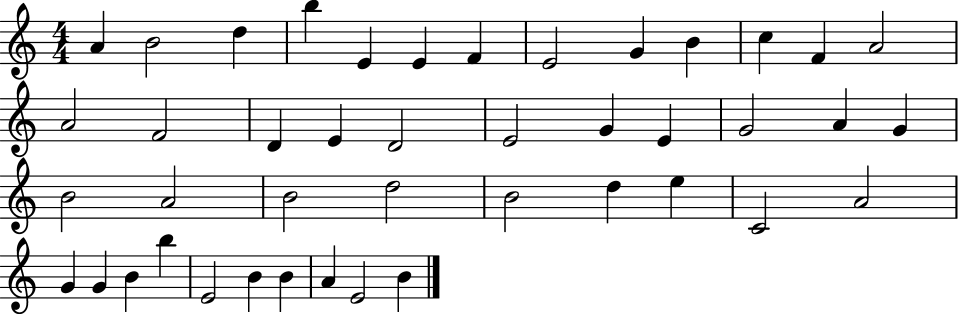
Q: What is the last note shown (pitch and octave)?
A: B4